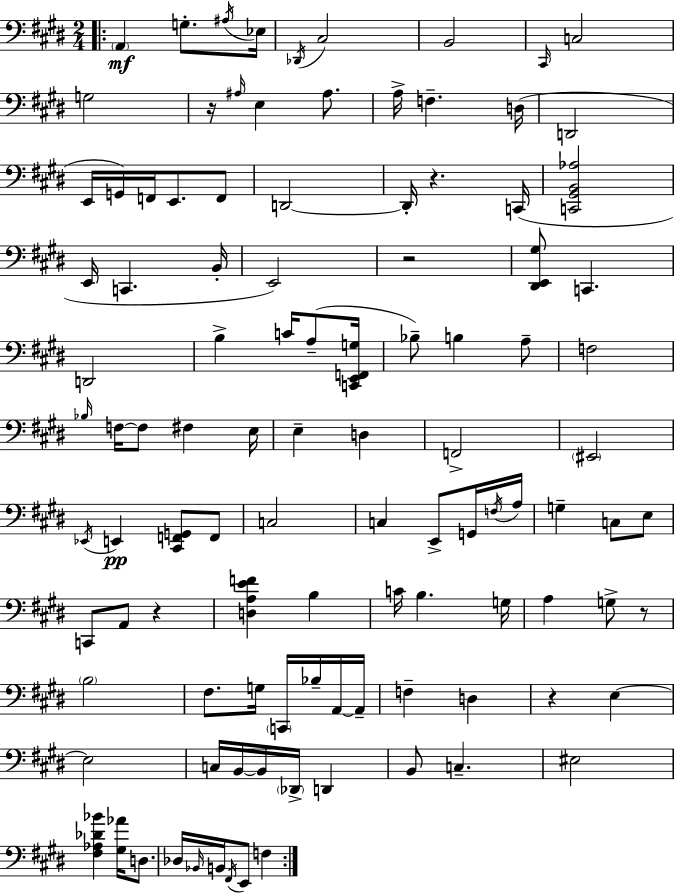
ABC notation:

X:1
T:
M:2/4
L:1/8
K:E clef=bass
|: !mf!A,,2 .=G,3/2 {/^A,/2} _E,/2 | {/_D,,/2} C,4 | B,,4 | {C,,/2} =C,4 |
=G,4 | z/2 {^A,/2} E,2 ^A,3/2 | !accent!A,/2 !tenuto!=F,3 (=D,/2 | =D,,4 |
E,,/2 =G,,/2) =F,,/2 E,,3/2 =F,, | =D,,4- | .=D,,/2 z3 (=C,,/2 | [=C,,G,,B,,_A,]4 |
E,,/2 =C,,3 .B,,/2 | E,,4) | z4 | [D,,E,,G,] =C,,3 |
=D,,4 | !accent!B,2 =C/2 (!tenuto!A, [=C,,E,,=F,,=G,]/2 | !tenuto!_B,) =B,2 !tenuto!A, | =F,4 |
{_B,/2} =F,/2- =F, ^F,2 E,/2 | !tenuto!E,2 =D,2 | !accent!=F,,4 | ^E,,4 |
{/_E,,/2} !pp!=E,,2 [C,,=F,,=G,,] =F,, | =C,4 | =C,2 !accent!E,, =G,,/2 {/=F,/2} A,/2 | !tenuto!=G,2 =C, E, |
=C,, A,, z2 | [=D,A,E=F]2 B,2 | =C/2 B,3 =G,/2 | A,2 !accent!=G, z |
B,4 | F,3/2 =G,/2 =C,,/2 !tenuto!_B,/2 A,,/2- !tenuto!A,,/2 | !tenuto!=F,2 =D,2 | z2 E,2- |
E,4 | =C,/2 B,,/2- B,,/2 !accent!_D,,/2 =D,,2 | B,, !tenuto!=C,3 | ^E,4 |
[F,_A,_D_B]2 [G,_A]/2 =D,3/2 | _D,/2 {_B,,/2} =B,,/2 {/F,,/2} E,, =F,2 :|